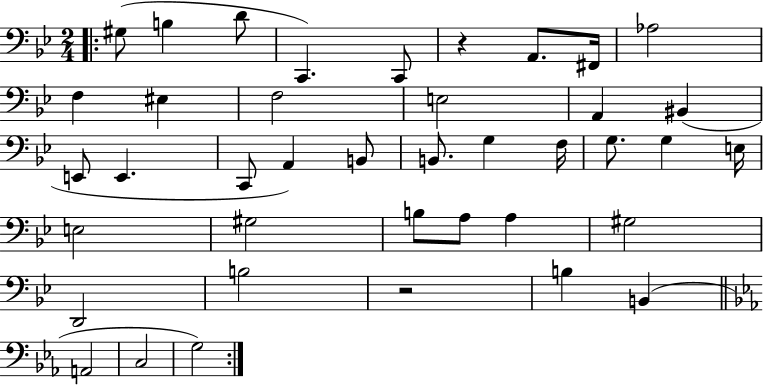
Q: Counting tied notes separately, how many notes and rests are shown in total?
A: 40